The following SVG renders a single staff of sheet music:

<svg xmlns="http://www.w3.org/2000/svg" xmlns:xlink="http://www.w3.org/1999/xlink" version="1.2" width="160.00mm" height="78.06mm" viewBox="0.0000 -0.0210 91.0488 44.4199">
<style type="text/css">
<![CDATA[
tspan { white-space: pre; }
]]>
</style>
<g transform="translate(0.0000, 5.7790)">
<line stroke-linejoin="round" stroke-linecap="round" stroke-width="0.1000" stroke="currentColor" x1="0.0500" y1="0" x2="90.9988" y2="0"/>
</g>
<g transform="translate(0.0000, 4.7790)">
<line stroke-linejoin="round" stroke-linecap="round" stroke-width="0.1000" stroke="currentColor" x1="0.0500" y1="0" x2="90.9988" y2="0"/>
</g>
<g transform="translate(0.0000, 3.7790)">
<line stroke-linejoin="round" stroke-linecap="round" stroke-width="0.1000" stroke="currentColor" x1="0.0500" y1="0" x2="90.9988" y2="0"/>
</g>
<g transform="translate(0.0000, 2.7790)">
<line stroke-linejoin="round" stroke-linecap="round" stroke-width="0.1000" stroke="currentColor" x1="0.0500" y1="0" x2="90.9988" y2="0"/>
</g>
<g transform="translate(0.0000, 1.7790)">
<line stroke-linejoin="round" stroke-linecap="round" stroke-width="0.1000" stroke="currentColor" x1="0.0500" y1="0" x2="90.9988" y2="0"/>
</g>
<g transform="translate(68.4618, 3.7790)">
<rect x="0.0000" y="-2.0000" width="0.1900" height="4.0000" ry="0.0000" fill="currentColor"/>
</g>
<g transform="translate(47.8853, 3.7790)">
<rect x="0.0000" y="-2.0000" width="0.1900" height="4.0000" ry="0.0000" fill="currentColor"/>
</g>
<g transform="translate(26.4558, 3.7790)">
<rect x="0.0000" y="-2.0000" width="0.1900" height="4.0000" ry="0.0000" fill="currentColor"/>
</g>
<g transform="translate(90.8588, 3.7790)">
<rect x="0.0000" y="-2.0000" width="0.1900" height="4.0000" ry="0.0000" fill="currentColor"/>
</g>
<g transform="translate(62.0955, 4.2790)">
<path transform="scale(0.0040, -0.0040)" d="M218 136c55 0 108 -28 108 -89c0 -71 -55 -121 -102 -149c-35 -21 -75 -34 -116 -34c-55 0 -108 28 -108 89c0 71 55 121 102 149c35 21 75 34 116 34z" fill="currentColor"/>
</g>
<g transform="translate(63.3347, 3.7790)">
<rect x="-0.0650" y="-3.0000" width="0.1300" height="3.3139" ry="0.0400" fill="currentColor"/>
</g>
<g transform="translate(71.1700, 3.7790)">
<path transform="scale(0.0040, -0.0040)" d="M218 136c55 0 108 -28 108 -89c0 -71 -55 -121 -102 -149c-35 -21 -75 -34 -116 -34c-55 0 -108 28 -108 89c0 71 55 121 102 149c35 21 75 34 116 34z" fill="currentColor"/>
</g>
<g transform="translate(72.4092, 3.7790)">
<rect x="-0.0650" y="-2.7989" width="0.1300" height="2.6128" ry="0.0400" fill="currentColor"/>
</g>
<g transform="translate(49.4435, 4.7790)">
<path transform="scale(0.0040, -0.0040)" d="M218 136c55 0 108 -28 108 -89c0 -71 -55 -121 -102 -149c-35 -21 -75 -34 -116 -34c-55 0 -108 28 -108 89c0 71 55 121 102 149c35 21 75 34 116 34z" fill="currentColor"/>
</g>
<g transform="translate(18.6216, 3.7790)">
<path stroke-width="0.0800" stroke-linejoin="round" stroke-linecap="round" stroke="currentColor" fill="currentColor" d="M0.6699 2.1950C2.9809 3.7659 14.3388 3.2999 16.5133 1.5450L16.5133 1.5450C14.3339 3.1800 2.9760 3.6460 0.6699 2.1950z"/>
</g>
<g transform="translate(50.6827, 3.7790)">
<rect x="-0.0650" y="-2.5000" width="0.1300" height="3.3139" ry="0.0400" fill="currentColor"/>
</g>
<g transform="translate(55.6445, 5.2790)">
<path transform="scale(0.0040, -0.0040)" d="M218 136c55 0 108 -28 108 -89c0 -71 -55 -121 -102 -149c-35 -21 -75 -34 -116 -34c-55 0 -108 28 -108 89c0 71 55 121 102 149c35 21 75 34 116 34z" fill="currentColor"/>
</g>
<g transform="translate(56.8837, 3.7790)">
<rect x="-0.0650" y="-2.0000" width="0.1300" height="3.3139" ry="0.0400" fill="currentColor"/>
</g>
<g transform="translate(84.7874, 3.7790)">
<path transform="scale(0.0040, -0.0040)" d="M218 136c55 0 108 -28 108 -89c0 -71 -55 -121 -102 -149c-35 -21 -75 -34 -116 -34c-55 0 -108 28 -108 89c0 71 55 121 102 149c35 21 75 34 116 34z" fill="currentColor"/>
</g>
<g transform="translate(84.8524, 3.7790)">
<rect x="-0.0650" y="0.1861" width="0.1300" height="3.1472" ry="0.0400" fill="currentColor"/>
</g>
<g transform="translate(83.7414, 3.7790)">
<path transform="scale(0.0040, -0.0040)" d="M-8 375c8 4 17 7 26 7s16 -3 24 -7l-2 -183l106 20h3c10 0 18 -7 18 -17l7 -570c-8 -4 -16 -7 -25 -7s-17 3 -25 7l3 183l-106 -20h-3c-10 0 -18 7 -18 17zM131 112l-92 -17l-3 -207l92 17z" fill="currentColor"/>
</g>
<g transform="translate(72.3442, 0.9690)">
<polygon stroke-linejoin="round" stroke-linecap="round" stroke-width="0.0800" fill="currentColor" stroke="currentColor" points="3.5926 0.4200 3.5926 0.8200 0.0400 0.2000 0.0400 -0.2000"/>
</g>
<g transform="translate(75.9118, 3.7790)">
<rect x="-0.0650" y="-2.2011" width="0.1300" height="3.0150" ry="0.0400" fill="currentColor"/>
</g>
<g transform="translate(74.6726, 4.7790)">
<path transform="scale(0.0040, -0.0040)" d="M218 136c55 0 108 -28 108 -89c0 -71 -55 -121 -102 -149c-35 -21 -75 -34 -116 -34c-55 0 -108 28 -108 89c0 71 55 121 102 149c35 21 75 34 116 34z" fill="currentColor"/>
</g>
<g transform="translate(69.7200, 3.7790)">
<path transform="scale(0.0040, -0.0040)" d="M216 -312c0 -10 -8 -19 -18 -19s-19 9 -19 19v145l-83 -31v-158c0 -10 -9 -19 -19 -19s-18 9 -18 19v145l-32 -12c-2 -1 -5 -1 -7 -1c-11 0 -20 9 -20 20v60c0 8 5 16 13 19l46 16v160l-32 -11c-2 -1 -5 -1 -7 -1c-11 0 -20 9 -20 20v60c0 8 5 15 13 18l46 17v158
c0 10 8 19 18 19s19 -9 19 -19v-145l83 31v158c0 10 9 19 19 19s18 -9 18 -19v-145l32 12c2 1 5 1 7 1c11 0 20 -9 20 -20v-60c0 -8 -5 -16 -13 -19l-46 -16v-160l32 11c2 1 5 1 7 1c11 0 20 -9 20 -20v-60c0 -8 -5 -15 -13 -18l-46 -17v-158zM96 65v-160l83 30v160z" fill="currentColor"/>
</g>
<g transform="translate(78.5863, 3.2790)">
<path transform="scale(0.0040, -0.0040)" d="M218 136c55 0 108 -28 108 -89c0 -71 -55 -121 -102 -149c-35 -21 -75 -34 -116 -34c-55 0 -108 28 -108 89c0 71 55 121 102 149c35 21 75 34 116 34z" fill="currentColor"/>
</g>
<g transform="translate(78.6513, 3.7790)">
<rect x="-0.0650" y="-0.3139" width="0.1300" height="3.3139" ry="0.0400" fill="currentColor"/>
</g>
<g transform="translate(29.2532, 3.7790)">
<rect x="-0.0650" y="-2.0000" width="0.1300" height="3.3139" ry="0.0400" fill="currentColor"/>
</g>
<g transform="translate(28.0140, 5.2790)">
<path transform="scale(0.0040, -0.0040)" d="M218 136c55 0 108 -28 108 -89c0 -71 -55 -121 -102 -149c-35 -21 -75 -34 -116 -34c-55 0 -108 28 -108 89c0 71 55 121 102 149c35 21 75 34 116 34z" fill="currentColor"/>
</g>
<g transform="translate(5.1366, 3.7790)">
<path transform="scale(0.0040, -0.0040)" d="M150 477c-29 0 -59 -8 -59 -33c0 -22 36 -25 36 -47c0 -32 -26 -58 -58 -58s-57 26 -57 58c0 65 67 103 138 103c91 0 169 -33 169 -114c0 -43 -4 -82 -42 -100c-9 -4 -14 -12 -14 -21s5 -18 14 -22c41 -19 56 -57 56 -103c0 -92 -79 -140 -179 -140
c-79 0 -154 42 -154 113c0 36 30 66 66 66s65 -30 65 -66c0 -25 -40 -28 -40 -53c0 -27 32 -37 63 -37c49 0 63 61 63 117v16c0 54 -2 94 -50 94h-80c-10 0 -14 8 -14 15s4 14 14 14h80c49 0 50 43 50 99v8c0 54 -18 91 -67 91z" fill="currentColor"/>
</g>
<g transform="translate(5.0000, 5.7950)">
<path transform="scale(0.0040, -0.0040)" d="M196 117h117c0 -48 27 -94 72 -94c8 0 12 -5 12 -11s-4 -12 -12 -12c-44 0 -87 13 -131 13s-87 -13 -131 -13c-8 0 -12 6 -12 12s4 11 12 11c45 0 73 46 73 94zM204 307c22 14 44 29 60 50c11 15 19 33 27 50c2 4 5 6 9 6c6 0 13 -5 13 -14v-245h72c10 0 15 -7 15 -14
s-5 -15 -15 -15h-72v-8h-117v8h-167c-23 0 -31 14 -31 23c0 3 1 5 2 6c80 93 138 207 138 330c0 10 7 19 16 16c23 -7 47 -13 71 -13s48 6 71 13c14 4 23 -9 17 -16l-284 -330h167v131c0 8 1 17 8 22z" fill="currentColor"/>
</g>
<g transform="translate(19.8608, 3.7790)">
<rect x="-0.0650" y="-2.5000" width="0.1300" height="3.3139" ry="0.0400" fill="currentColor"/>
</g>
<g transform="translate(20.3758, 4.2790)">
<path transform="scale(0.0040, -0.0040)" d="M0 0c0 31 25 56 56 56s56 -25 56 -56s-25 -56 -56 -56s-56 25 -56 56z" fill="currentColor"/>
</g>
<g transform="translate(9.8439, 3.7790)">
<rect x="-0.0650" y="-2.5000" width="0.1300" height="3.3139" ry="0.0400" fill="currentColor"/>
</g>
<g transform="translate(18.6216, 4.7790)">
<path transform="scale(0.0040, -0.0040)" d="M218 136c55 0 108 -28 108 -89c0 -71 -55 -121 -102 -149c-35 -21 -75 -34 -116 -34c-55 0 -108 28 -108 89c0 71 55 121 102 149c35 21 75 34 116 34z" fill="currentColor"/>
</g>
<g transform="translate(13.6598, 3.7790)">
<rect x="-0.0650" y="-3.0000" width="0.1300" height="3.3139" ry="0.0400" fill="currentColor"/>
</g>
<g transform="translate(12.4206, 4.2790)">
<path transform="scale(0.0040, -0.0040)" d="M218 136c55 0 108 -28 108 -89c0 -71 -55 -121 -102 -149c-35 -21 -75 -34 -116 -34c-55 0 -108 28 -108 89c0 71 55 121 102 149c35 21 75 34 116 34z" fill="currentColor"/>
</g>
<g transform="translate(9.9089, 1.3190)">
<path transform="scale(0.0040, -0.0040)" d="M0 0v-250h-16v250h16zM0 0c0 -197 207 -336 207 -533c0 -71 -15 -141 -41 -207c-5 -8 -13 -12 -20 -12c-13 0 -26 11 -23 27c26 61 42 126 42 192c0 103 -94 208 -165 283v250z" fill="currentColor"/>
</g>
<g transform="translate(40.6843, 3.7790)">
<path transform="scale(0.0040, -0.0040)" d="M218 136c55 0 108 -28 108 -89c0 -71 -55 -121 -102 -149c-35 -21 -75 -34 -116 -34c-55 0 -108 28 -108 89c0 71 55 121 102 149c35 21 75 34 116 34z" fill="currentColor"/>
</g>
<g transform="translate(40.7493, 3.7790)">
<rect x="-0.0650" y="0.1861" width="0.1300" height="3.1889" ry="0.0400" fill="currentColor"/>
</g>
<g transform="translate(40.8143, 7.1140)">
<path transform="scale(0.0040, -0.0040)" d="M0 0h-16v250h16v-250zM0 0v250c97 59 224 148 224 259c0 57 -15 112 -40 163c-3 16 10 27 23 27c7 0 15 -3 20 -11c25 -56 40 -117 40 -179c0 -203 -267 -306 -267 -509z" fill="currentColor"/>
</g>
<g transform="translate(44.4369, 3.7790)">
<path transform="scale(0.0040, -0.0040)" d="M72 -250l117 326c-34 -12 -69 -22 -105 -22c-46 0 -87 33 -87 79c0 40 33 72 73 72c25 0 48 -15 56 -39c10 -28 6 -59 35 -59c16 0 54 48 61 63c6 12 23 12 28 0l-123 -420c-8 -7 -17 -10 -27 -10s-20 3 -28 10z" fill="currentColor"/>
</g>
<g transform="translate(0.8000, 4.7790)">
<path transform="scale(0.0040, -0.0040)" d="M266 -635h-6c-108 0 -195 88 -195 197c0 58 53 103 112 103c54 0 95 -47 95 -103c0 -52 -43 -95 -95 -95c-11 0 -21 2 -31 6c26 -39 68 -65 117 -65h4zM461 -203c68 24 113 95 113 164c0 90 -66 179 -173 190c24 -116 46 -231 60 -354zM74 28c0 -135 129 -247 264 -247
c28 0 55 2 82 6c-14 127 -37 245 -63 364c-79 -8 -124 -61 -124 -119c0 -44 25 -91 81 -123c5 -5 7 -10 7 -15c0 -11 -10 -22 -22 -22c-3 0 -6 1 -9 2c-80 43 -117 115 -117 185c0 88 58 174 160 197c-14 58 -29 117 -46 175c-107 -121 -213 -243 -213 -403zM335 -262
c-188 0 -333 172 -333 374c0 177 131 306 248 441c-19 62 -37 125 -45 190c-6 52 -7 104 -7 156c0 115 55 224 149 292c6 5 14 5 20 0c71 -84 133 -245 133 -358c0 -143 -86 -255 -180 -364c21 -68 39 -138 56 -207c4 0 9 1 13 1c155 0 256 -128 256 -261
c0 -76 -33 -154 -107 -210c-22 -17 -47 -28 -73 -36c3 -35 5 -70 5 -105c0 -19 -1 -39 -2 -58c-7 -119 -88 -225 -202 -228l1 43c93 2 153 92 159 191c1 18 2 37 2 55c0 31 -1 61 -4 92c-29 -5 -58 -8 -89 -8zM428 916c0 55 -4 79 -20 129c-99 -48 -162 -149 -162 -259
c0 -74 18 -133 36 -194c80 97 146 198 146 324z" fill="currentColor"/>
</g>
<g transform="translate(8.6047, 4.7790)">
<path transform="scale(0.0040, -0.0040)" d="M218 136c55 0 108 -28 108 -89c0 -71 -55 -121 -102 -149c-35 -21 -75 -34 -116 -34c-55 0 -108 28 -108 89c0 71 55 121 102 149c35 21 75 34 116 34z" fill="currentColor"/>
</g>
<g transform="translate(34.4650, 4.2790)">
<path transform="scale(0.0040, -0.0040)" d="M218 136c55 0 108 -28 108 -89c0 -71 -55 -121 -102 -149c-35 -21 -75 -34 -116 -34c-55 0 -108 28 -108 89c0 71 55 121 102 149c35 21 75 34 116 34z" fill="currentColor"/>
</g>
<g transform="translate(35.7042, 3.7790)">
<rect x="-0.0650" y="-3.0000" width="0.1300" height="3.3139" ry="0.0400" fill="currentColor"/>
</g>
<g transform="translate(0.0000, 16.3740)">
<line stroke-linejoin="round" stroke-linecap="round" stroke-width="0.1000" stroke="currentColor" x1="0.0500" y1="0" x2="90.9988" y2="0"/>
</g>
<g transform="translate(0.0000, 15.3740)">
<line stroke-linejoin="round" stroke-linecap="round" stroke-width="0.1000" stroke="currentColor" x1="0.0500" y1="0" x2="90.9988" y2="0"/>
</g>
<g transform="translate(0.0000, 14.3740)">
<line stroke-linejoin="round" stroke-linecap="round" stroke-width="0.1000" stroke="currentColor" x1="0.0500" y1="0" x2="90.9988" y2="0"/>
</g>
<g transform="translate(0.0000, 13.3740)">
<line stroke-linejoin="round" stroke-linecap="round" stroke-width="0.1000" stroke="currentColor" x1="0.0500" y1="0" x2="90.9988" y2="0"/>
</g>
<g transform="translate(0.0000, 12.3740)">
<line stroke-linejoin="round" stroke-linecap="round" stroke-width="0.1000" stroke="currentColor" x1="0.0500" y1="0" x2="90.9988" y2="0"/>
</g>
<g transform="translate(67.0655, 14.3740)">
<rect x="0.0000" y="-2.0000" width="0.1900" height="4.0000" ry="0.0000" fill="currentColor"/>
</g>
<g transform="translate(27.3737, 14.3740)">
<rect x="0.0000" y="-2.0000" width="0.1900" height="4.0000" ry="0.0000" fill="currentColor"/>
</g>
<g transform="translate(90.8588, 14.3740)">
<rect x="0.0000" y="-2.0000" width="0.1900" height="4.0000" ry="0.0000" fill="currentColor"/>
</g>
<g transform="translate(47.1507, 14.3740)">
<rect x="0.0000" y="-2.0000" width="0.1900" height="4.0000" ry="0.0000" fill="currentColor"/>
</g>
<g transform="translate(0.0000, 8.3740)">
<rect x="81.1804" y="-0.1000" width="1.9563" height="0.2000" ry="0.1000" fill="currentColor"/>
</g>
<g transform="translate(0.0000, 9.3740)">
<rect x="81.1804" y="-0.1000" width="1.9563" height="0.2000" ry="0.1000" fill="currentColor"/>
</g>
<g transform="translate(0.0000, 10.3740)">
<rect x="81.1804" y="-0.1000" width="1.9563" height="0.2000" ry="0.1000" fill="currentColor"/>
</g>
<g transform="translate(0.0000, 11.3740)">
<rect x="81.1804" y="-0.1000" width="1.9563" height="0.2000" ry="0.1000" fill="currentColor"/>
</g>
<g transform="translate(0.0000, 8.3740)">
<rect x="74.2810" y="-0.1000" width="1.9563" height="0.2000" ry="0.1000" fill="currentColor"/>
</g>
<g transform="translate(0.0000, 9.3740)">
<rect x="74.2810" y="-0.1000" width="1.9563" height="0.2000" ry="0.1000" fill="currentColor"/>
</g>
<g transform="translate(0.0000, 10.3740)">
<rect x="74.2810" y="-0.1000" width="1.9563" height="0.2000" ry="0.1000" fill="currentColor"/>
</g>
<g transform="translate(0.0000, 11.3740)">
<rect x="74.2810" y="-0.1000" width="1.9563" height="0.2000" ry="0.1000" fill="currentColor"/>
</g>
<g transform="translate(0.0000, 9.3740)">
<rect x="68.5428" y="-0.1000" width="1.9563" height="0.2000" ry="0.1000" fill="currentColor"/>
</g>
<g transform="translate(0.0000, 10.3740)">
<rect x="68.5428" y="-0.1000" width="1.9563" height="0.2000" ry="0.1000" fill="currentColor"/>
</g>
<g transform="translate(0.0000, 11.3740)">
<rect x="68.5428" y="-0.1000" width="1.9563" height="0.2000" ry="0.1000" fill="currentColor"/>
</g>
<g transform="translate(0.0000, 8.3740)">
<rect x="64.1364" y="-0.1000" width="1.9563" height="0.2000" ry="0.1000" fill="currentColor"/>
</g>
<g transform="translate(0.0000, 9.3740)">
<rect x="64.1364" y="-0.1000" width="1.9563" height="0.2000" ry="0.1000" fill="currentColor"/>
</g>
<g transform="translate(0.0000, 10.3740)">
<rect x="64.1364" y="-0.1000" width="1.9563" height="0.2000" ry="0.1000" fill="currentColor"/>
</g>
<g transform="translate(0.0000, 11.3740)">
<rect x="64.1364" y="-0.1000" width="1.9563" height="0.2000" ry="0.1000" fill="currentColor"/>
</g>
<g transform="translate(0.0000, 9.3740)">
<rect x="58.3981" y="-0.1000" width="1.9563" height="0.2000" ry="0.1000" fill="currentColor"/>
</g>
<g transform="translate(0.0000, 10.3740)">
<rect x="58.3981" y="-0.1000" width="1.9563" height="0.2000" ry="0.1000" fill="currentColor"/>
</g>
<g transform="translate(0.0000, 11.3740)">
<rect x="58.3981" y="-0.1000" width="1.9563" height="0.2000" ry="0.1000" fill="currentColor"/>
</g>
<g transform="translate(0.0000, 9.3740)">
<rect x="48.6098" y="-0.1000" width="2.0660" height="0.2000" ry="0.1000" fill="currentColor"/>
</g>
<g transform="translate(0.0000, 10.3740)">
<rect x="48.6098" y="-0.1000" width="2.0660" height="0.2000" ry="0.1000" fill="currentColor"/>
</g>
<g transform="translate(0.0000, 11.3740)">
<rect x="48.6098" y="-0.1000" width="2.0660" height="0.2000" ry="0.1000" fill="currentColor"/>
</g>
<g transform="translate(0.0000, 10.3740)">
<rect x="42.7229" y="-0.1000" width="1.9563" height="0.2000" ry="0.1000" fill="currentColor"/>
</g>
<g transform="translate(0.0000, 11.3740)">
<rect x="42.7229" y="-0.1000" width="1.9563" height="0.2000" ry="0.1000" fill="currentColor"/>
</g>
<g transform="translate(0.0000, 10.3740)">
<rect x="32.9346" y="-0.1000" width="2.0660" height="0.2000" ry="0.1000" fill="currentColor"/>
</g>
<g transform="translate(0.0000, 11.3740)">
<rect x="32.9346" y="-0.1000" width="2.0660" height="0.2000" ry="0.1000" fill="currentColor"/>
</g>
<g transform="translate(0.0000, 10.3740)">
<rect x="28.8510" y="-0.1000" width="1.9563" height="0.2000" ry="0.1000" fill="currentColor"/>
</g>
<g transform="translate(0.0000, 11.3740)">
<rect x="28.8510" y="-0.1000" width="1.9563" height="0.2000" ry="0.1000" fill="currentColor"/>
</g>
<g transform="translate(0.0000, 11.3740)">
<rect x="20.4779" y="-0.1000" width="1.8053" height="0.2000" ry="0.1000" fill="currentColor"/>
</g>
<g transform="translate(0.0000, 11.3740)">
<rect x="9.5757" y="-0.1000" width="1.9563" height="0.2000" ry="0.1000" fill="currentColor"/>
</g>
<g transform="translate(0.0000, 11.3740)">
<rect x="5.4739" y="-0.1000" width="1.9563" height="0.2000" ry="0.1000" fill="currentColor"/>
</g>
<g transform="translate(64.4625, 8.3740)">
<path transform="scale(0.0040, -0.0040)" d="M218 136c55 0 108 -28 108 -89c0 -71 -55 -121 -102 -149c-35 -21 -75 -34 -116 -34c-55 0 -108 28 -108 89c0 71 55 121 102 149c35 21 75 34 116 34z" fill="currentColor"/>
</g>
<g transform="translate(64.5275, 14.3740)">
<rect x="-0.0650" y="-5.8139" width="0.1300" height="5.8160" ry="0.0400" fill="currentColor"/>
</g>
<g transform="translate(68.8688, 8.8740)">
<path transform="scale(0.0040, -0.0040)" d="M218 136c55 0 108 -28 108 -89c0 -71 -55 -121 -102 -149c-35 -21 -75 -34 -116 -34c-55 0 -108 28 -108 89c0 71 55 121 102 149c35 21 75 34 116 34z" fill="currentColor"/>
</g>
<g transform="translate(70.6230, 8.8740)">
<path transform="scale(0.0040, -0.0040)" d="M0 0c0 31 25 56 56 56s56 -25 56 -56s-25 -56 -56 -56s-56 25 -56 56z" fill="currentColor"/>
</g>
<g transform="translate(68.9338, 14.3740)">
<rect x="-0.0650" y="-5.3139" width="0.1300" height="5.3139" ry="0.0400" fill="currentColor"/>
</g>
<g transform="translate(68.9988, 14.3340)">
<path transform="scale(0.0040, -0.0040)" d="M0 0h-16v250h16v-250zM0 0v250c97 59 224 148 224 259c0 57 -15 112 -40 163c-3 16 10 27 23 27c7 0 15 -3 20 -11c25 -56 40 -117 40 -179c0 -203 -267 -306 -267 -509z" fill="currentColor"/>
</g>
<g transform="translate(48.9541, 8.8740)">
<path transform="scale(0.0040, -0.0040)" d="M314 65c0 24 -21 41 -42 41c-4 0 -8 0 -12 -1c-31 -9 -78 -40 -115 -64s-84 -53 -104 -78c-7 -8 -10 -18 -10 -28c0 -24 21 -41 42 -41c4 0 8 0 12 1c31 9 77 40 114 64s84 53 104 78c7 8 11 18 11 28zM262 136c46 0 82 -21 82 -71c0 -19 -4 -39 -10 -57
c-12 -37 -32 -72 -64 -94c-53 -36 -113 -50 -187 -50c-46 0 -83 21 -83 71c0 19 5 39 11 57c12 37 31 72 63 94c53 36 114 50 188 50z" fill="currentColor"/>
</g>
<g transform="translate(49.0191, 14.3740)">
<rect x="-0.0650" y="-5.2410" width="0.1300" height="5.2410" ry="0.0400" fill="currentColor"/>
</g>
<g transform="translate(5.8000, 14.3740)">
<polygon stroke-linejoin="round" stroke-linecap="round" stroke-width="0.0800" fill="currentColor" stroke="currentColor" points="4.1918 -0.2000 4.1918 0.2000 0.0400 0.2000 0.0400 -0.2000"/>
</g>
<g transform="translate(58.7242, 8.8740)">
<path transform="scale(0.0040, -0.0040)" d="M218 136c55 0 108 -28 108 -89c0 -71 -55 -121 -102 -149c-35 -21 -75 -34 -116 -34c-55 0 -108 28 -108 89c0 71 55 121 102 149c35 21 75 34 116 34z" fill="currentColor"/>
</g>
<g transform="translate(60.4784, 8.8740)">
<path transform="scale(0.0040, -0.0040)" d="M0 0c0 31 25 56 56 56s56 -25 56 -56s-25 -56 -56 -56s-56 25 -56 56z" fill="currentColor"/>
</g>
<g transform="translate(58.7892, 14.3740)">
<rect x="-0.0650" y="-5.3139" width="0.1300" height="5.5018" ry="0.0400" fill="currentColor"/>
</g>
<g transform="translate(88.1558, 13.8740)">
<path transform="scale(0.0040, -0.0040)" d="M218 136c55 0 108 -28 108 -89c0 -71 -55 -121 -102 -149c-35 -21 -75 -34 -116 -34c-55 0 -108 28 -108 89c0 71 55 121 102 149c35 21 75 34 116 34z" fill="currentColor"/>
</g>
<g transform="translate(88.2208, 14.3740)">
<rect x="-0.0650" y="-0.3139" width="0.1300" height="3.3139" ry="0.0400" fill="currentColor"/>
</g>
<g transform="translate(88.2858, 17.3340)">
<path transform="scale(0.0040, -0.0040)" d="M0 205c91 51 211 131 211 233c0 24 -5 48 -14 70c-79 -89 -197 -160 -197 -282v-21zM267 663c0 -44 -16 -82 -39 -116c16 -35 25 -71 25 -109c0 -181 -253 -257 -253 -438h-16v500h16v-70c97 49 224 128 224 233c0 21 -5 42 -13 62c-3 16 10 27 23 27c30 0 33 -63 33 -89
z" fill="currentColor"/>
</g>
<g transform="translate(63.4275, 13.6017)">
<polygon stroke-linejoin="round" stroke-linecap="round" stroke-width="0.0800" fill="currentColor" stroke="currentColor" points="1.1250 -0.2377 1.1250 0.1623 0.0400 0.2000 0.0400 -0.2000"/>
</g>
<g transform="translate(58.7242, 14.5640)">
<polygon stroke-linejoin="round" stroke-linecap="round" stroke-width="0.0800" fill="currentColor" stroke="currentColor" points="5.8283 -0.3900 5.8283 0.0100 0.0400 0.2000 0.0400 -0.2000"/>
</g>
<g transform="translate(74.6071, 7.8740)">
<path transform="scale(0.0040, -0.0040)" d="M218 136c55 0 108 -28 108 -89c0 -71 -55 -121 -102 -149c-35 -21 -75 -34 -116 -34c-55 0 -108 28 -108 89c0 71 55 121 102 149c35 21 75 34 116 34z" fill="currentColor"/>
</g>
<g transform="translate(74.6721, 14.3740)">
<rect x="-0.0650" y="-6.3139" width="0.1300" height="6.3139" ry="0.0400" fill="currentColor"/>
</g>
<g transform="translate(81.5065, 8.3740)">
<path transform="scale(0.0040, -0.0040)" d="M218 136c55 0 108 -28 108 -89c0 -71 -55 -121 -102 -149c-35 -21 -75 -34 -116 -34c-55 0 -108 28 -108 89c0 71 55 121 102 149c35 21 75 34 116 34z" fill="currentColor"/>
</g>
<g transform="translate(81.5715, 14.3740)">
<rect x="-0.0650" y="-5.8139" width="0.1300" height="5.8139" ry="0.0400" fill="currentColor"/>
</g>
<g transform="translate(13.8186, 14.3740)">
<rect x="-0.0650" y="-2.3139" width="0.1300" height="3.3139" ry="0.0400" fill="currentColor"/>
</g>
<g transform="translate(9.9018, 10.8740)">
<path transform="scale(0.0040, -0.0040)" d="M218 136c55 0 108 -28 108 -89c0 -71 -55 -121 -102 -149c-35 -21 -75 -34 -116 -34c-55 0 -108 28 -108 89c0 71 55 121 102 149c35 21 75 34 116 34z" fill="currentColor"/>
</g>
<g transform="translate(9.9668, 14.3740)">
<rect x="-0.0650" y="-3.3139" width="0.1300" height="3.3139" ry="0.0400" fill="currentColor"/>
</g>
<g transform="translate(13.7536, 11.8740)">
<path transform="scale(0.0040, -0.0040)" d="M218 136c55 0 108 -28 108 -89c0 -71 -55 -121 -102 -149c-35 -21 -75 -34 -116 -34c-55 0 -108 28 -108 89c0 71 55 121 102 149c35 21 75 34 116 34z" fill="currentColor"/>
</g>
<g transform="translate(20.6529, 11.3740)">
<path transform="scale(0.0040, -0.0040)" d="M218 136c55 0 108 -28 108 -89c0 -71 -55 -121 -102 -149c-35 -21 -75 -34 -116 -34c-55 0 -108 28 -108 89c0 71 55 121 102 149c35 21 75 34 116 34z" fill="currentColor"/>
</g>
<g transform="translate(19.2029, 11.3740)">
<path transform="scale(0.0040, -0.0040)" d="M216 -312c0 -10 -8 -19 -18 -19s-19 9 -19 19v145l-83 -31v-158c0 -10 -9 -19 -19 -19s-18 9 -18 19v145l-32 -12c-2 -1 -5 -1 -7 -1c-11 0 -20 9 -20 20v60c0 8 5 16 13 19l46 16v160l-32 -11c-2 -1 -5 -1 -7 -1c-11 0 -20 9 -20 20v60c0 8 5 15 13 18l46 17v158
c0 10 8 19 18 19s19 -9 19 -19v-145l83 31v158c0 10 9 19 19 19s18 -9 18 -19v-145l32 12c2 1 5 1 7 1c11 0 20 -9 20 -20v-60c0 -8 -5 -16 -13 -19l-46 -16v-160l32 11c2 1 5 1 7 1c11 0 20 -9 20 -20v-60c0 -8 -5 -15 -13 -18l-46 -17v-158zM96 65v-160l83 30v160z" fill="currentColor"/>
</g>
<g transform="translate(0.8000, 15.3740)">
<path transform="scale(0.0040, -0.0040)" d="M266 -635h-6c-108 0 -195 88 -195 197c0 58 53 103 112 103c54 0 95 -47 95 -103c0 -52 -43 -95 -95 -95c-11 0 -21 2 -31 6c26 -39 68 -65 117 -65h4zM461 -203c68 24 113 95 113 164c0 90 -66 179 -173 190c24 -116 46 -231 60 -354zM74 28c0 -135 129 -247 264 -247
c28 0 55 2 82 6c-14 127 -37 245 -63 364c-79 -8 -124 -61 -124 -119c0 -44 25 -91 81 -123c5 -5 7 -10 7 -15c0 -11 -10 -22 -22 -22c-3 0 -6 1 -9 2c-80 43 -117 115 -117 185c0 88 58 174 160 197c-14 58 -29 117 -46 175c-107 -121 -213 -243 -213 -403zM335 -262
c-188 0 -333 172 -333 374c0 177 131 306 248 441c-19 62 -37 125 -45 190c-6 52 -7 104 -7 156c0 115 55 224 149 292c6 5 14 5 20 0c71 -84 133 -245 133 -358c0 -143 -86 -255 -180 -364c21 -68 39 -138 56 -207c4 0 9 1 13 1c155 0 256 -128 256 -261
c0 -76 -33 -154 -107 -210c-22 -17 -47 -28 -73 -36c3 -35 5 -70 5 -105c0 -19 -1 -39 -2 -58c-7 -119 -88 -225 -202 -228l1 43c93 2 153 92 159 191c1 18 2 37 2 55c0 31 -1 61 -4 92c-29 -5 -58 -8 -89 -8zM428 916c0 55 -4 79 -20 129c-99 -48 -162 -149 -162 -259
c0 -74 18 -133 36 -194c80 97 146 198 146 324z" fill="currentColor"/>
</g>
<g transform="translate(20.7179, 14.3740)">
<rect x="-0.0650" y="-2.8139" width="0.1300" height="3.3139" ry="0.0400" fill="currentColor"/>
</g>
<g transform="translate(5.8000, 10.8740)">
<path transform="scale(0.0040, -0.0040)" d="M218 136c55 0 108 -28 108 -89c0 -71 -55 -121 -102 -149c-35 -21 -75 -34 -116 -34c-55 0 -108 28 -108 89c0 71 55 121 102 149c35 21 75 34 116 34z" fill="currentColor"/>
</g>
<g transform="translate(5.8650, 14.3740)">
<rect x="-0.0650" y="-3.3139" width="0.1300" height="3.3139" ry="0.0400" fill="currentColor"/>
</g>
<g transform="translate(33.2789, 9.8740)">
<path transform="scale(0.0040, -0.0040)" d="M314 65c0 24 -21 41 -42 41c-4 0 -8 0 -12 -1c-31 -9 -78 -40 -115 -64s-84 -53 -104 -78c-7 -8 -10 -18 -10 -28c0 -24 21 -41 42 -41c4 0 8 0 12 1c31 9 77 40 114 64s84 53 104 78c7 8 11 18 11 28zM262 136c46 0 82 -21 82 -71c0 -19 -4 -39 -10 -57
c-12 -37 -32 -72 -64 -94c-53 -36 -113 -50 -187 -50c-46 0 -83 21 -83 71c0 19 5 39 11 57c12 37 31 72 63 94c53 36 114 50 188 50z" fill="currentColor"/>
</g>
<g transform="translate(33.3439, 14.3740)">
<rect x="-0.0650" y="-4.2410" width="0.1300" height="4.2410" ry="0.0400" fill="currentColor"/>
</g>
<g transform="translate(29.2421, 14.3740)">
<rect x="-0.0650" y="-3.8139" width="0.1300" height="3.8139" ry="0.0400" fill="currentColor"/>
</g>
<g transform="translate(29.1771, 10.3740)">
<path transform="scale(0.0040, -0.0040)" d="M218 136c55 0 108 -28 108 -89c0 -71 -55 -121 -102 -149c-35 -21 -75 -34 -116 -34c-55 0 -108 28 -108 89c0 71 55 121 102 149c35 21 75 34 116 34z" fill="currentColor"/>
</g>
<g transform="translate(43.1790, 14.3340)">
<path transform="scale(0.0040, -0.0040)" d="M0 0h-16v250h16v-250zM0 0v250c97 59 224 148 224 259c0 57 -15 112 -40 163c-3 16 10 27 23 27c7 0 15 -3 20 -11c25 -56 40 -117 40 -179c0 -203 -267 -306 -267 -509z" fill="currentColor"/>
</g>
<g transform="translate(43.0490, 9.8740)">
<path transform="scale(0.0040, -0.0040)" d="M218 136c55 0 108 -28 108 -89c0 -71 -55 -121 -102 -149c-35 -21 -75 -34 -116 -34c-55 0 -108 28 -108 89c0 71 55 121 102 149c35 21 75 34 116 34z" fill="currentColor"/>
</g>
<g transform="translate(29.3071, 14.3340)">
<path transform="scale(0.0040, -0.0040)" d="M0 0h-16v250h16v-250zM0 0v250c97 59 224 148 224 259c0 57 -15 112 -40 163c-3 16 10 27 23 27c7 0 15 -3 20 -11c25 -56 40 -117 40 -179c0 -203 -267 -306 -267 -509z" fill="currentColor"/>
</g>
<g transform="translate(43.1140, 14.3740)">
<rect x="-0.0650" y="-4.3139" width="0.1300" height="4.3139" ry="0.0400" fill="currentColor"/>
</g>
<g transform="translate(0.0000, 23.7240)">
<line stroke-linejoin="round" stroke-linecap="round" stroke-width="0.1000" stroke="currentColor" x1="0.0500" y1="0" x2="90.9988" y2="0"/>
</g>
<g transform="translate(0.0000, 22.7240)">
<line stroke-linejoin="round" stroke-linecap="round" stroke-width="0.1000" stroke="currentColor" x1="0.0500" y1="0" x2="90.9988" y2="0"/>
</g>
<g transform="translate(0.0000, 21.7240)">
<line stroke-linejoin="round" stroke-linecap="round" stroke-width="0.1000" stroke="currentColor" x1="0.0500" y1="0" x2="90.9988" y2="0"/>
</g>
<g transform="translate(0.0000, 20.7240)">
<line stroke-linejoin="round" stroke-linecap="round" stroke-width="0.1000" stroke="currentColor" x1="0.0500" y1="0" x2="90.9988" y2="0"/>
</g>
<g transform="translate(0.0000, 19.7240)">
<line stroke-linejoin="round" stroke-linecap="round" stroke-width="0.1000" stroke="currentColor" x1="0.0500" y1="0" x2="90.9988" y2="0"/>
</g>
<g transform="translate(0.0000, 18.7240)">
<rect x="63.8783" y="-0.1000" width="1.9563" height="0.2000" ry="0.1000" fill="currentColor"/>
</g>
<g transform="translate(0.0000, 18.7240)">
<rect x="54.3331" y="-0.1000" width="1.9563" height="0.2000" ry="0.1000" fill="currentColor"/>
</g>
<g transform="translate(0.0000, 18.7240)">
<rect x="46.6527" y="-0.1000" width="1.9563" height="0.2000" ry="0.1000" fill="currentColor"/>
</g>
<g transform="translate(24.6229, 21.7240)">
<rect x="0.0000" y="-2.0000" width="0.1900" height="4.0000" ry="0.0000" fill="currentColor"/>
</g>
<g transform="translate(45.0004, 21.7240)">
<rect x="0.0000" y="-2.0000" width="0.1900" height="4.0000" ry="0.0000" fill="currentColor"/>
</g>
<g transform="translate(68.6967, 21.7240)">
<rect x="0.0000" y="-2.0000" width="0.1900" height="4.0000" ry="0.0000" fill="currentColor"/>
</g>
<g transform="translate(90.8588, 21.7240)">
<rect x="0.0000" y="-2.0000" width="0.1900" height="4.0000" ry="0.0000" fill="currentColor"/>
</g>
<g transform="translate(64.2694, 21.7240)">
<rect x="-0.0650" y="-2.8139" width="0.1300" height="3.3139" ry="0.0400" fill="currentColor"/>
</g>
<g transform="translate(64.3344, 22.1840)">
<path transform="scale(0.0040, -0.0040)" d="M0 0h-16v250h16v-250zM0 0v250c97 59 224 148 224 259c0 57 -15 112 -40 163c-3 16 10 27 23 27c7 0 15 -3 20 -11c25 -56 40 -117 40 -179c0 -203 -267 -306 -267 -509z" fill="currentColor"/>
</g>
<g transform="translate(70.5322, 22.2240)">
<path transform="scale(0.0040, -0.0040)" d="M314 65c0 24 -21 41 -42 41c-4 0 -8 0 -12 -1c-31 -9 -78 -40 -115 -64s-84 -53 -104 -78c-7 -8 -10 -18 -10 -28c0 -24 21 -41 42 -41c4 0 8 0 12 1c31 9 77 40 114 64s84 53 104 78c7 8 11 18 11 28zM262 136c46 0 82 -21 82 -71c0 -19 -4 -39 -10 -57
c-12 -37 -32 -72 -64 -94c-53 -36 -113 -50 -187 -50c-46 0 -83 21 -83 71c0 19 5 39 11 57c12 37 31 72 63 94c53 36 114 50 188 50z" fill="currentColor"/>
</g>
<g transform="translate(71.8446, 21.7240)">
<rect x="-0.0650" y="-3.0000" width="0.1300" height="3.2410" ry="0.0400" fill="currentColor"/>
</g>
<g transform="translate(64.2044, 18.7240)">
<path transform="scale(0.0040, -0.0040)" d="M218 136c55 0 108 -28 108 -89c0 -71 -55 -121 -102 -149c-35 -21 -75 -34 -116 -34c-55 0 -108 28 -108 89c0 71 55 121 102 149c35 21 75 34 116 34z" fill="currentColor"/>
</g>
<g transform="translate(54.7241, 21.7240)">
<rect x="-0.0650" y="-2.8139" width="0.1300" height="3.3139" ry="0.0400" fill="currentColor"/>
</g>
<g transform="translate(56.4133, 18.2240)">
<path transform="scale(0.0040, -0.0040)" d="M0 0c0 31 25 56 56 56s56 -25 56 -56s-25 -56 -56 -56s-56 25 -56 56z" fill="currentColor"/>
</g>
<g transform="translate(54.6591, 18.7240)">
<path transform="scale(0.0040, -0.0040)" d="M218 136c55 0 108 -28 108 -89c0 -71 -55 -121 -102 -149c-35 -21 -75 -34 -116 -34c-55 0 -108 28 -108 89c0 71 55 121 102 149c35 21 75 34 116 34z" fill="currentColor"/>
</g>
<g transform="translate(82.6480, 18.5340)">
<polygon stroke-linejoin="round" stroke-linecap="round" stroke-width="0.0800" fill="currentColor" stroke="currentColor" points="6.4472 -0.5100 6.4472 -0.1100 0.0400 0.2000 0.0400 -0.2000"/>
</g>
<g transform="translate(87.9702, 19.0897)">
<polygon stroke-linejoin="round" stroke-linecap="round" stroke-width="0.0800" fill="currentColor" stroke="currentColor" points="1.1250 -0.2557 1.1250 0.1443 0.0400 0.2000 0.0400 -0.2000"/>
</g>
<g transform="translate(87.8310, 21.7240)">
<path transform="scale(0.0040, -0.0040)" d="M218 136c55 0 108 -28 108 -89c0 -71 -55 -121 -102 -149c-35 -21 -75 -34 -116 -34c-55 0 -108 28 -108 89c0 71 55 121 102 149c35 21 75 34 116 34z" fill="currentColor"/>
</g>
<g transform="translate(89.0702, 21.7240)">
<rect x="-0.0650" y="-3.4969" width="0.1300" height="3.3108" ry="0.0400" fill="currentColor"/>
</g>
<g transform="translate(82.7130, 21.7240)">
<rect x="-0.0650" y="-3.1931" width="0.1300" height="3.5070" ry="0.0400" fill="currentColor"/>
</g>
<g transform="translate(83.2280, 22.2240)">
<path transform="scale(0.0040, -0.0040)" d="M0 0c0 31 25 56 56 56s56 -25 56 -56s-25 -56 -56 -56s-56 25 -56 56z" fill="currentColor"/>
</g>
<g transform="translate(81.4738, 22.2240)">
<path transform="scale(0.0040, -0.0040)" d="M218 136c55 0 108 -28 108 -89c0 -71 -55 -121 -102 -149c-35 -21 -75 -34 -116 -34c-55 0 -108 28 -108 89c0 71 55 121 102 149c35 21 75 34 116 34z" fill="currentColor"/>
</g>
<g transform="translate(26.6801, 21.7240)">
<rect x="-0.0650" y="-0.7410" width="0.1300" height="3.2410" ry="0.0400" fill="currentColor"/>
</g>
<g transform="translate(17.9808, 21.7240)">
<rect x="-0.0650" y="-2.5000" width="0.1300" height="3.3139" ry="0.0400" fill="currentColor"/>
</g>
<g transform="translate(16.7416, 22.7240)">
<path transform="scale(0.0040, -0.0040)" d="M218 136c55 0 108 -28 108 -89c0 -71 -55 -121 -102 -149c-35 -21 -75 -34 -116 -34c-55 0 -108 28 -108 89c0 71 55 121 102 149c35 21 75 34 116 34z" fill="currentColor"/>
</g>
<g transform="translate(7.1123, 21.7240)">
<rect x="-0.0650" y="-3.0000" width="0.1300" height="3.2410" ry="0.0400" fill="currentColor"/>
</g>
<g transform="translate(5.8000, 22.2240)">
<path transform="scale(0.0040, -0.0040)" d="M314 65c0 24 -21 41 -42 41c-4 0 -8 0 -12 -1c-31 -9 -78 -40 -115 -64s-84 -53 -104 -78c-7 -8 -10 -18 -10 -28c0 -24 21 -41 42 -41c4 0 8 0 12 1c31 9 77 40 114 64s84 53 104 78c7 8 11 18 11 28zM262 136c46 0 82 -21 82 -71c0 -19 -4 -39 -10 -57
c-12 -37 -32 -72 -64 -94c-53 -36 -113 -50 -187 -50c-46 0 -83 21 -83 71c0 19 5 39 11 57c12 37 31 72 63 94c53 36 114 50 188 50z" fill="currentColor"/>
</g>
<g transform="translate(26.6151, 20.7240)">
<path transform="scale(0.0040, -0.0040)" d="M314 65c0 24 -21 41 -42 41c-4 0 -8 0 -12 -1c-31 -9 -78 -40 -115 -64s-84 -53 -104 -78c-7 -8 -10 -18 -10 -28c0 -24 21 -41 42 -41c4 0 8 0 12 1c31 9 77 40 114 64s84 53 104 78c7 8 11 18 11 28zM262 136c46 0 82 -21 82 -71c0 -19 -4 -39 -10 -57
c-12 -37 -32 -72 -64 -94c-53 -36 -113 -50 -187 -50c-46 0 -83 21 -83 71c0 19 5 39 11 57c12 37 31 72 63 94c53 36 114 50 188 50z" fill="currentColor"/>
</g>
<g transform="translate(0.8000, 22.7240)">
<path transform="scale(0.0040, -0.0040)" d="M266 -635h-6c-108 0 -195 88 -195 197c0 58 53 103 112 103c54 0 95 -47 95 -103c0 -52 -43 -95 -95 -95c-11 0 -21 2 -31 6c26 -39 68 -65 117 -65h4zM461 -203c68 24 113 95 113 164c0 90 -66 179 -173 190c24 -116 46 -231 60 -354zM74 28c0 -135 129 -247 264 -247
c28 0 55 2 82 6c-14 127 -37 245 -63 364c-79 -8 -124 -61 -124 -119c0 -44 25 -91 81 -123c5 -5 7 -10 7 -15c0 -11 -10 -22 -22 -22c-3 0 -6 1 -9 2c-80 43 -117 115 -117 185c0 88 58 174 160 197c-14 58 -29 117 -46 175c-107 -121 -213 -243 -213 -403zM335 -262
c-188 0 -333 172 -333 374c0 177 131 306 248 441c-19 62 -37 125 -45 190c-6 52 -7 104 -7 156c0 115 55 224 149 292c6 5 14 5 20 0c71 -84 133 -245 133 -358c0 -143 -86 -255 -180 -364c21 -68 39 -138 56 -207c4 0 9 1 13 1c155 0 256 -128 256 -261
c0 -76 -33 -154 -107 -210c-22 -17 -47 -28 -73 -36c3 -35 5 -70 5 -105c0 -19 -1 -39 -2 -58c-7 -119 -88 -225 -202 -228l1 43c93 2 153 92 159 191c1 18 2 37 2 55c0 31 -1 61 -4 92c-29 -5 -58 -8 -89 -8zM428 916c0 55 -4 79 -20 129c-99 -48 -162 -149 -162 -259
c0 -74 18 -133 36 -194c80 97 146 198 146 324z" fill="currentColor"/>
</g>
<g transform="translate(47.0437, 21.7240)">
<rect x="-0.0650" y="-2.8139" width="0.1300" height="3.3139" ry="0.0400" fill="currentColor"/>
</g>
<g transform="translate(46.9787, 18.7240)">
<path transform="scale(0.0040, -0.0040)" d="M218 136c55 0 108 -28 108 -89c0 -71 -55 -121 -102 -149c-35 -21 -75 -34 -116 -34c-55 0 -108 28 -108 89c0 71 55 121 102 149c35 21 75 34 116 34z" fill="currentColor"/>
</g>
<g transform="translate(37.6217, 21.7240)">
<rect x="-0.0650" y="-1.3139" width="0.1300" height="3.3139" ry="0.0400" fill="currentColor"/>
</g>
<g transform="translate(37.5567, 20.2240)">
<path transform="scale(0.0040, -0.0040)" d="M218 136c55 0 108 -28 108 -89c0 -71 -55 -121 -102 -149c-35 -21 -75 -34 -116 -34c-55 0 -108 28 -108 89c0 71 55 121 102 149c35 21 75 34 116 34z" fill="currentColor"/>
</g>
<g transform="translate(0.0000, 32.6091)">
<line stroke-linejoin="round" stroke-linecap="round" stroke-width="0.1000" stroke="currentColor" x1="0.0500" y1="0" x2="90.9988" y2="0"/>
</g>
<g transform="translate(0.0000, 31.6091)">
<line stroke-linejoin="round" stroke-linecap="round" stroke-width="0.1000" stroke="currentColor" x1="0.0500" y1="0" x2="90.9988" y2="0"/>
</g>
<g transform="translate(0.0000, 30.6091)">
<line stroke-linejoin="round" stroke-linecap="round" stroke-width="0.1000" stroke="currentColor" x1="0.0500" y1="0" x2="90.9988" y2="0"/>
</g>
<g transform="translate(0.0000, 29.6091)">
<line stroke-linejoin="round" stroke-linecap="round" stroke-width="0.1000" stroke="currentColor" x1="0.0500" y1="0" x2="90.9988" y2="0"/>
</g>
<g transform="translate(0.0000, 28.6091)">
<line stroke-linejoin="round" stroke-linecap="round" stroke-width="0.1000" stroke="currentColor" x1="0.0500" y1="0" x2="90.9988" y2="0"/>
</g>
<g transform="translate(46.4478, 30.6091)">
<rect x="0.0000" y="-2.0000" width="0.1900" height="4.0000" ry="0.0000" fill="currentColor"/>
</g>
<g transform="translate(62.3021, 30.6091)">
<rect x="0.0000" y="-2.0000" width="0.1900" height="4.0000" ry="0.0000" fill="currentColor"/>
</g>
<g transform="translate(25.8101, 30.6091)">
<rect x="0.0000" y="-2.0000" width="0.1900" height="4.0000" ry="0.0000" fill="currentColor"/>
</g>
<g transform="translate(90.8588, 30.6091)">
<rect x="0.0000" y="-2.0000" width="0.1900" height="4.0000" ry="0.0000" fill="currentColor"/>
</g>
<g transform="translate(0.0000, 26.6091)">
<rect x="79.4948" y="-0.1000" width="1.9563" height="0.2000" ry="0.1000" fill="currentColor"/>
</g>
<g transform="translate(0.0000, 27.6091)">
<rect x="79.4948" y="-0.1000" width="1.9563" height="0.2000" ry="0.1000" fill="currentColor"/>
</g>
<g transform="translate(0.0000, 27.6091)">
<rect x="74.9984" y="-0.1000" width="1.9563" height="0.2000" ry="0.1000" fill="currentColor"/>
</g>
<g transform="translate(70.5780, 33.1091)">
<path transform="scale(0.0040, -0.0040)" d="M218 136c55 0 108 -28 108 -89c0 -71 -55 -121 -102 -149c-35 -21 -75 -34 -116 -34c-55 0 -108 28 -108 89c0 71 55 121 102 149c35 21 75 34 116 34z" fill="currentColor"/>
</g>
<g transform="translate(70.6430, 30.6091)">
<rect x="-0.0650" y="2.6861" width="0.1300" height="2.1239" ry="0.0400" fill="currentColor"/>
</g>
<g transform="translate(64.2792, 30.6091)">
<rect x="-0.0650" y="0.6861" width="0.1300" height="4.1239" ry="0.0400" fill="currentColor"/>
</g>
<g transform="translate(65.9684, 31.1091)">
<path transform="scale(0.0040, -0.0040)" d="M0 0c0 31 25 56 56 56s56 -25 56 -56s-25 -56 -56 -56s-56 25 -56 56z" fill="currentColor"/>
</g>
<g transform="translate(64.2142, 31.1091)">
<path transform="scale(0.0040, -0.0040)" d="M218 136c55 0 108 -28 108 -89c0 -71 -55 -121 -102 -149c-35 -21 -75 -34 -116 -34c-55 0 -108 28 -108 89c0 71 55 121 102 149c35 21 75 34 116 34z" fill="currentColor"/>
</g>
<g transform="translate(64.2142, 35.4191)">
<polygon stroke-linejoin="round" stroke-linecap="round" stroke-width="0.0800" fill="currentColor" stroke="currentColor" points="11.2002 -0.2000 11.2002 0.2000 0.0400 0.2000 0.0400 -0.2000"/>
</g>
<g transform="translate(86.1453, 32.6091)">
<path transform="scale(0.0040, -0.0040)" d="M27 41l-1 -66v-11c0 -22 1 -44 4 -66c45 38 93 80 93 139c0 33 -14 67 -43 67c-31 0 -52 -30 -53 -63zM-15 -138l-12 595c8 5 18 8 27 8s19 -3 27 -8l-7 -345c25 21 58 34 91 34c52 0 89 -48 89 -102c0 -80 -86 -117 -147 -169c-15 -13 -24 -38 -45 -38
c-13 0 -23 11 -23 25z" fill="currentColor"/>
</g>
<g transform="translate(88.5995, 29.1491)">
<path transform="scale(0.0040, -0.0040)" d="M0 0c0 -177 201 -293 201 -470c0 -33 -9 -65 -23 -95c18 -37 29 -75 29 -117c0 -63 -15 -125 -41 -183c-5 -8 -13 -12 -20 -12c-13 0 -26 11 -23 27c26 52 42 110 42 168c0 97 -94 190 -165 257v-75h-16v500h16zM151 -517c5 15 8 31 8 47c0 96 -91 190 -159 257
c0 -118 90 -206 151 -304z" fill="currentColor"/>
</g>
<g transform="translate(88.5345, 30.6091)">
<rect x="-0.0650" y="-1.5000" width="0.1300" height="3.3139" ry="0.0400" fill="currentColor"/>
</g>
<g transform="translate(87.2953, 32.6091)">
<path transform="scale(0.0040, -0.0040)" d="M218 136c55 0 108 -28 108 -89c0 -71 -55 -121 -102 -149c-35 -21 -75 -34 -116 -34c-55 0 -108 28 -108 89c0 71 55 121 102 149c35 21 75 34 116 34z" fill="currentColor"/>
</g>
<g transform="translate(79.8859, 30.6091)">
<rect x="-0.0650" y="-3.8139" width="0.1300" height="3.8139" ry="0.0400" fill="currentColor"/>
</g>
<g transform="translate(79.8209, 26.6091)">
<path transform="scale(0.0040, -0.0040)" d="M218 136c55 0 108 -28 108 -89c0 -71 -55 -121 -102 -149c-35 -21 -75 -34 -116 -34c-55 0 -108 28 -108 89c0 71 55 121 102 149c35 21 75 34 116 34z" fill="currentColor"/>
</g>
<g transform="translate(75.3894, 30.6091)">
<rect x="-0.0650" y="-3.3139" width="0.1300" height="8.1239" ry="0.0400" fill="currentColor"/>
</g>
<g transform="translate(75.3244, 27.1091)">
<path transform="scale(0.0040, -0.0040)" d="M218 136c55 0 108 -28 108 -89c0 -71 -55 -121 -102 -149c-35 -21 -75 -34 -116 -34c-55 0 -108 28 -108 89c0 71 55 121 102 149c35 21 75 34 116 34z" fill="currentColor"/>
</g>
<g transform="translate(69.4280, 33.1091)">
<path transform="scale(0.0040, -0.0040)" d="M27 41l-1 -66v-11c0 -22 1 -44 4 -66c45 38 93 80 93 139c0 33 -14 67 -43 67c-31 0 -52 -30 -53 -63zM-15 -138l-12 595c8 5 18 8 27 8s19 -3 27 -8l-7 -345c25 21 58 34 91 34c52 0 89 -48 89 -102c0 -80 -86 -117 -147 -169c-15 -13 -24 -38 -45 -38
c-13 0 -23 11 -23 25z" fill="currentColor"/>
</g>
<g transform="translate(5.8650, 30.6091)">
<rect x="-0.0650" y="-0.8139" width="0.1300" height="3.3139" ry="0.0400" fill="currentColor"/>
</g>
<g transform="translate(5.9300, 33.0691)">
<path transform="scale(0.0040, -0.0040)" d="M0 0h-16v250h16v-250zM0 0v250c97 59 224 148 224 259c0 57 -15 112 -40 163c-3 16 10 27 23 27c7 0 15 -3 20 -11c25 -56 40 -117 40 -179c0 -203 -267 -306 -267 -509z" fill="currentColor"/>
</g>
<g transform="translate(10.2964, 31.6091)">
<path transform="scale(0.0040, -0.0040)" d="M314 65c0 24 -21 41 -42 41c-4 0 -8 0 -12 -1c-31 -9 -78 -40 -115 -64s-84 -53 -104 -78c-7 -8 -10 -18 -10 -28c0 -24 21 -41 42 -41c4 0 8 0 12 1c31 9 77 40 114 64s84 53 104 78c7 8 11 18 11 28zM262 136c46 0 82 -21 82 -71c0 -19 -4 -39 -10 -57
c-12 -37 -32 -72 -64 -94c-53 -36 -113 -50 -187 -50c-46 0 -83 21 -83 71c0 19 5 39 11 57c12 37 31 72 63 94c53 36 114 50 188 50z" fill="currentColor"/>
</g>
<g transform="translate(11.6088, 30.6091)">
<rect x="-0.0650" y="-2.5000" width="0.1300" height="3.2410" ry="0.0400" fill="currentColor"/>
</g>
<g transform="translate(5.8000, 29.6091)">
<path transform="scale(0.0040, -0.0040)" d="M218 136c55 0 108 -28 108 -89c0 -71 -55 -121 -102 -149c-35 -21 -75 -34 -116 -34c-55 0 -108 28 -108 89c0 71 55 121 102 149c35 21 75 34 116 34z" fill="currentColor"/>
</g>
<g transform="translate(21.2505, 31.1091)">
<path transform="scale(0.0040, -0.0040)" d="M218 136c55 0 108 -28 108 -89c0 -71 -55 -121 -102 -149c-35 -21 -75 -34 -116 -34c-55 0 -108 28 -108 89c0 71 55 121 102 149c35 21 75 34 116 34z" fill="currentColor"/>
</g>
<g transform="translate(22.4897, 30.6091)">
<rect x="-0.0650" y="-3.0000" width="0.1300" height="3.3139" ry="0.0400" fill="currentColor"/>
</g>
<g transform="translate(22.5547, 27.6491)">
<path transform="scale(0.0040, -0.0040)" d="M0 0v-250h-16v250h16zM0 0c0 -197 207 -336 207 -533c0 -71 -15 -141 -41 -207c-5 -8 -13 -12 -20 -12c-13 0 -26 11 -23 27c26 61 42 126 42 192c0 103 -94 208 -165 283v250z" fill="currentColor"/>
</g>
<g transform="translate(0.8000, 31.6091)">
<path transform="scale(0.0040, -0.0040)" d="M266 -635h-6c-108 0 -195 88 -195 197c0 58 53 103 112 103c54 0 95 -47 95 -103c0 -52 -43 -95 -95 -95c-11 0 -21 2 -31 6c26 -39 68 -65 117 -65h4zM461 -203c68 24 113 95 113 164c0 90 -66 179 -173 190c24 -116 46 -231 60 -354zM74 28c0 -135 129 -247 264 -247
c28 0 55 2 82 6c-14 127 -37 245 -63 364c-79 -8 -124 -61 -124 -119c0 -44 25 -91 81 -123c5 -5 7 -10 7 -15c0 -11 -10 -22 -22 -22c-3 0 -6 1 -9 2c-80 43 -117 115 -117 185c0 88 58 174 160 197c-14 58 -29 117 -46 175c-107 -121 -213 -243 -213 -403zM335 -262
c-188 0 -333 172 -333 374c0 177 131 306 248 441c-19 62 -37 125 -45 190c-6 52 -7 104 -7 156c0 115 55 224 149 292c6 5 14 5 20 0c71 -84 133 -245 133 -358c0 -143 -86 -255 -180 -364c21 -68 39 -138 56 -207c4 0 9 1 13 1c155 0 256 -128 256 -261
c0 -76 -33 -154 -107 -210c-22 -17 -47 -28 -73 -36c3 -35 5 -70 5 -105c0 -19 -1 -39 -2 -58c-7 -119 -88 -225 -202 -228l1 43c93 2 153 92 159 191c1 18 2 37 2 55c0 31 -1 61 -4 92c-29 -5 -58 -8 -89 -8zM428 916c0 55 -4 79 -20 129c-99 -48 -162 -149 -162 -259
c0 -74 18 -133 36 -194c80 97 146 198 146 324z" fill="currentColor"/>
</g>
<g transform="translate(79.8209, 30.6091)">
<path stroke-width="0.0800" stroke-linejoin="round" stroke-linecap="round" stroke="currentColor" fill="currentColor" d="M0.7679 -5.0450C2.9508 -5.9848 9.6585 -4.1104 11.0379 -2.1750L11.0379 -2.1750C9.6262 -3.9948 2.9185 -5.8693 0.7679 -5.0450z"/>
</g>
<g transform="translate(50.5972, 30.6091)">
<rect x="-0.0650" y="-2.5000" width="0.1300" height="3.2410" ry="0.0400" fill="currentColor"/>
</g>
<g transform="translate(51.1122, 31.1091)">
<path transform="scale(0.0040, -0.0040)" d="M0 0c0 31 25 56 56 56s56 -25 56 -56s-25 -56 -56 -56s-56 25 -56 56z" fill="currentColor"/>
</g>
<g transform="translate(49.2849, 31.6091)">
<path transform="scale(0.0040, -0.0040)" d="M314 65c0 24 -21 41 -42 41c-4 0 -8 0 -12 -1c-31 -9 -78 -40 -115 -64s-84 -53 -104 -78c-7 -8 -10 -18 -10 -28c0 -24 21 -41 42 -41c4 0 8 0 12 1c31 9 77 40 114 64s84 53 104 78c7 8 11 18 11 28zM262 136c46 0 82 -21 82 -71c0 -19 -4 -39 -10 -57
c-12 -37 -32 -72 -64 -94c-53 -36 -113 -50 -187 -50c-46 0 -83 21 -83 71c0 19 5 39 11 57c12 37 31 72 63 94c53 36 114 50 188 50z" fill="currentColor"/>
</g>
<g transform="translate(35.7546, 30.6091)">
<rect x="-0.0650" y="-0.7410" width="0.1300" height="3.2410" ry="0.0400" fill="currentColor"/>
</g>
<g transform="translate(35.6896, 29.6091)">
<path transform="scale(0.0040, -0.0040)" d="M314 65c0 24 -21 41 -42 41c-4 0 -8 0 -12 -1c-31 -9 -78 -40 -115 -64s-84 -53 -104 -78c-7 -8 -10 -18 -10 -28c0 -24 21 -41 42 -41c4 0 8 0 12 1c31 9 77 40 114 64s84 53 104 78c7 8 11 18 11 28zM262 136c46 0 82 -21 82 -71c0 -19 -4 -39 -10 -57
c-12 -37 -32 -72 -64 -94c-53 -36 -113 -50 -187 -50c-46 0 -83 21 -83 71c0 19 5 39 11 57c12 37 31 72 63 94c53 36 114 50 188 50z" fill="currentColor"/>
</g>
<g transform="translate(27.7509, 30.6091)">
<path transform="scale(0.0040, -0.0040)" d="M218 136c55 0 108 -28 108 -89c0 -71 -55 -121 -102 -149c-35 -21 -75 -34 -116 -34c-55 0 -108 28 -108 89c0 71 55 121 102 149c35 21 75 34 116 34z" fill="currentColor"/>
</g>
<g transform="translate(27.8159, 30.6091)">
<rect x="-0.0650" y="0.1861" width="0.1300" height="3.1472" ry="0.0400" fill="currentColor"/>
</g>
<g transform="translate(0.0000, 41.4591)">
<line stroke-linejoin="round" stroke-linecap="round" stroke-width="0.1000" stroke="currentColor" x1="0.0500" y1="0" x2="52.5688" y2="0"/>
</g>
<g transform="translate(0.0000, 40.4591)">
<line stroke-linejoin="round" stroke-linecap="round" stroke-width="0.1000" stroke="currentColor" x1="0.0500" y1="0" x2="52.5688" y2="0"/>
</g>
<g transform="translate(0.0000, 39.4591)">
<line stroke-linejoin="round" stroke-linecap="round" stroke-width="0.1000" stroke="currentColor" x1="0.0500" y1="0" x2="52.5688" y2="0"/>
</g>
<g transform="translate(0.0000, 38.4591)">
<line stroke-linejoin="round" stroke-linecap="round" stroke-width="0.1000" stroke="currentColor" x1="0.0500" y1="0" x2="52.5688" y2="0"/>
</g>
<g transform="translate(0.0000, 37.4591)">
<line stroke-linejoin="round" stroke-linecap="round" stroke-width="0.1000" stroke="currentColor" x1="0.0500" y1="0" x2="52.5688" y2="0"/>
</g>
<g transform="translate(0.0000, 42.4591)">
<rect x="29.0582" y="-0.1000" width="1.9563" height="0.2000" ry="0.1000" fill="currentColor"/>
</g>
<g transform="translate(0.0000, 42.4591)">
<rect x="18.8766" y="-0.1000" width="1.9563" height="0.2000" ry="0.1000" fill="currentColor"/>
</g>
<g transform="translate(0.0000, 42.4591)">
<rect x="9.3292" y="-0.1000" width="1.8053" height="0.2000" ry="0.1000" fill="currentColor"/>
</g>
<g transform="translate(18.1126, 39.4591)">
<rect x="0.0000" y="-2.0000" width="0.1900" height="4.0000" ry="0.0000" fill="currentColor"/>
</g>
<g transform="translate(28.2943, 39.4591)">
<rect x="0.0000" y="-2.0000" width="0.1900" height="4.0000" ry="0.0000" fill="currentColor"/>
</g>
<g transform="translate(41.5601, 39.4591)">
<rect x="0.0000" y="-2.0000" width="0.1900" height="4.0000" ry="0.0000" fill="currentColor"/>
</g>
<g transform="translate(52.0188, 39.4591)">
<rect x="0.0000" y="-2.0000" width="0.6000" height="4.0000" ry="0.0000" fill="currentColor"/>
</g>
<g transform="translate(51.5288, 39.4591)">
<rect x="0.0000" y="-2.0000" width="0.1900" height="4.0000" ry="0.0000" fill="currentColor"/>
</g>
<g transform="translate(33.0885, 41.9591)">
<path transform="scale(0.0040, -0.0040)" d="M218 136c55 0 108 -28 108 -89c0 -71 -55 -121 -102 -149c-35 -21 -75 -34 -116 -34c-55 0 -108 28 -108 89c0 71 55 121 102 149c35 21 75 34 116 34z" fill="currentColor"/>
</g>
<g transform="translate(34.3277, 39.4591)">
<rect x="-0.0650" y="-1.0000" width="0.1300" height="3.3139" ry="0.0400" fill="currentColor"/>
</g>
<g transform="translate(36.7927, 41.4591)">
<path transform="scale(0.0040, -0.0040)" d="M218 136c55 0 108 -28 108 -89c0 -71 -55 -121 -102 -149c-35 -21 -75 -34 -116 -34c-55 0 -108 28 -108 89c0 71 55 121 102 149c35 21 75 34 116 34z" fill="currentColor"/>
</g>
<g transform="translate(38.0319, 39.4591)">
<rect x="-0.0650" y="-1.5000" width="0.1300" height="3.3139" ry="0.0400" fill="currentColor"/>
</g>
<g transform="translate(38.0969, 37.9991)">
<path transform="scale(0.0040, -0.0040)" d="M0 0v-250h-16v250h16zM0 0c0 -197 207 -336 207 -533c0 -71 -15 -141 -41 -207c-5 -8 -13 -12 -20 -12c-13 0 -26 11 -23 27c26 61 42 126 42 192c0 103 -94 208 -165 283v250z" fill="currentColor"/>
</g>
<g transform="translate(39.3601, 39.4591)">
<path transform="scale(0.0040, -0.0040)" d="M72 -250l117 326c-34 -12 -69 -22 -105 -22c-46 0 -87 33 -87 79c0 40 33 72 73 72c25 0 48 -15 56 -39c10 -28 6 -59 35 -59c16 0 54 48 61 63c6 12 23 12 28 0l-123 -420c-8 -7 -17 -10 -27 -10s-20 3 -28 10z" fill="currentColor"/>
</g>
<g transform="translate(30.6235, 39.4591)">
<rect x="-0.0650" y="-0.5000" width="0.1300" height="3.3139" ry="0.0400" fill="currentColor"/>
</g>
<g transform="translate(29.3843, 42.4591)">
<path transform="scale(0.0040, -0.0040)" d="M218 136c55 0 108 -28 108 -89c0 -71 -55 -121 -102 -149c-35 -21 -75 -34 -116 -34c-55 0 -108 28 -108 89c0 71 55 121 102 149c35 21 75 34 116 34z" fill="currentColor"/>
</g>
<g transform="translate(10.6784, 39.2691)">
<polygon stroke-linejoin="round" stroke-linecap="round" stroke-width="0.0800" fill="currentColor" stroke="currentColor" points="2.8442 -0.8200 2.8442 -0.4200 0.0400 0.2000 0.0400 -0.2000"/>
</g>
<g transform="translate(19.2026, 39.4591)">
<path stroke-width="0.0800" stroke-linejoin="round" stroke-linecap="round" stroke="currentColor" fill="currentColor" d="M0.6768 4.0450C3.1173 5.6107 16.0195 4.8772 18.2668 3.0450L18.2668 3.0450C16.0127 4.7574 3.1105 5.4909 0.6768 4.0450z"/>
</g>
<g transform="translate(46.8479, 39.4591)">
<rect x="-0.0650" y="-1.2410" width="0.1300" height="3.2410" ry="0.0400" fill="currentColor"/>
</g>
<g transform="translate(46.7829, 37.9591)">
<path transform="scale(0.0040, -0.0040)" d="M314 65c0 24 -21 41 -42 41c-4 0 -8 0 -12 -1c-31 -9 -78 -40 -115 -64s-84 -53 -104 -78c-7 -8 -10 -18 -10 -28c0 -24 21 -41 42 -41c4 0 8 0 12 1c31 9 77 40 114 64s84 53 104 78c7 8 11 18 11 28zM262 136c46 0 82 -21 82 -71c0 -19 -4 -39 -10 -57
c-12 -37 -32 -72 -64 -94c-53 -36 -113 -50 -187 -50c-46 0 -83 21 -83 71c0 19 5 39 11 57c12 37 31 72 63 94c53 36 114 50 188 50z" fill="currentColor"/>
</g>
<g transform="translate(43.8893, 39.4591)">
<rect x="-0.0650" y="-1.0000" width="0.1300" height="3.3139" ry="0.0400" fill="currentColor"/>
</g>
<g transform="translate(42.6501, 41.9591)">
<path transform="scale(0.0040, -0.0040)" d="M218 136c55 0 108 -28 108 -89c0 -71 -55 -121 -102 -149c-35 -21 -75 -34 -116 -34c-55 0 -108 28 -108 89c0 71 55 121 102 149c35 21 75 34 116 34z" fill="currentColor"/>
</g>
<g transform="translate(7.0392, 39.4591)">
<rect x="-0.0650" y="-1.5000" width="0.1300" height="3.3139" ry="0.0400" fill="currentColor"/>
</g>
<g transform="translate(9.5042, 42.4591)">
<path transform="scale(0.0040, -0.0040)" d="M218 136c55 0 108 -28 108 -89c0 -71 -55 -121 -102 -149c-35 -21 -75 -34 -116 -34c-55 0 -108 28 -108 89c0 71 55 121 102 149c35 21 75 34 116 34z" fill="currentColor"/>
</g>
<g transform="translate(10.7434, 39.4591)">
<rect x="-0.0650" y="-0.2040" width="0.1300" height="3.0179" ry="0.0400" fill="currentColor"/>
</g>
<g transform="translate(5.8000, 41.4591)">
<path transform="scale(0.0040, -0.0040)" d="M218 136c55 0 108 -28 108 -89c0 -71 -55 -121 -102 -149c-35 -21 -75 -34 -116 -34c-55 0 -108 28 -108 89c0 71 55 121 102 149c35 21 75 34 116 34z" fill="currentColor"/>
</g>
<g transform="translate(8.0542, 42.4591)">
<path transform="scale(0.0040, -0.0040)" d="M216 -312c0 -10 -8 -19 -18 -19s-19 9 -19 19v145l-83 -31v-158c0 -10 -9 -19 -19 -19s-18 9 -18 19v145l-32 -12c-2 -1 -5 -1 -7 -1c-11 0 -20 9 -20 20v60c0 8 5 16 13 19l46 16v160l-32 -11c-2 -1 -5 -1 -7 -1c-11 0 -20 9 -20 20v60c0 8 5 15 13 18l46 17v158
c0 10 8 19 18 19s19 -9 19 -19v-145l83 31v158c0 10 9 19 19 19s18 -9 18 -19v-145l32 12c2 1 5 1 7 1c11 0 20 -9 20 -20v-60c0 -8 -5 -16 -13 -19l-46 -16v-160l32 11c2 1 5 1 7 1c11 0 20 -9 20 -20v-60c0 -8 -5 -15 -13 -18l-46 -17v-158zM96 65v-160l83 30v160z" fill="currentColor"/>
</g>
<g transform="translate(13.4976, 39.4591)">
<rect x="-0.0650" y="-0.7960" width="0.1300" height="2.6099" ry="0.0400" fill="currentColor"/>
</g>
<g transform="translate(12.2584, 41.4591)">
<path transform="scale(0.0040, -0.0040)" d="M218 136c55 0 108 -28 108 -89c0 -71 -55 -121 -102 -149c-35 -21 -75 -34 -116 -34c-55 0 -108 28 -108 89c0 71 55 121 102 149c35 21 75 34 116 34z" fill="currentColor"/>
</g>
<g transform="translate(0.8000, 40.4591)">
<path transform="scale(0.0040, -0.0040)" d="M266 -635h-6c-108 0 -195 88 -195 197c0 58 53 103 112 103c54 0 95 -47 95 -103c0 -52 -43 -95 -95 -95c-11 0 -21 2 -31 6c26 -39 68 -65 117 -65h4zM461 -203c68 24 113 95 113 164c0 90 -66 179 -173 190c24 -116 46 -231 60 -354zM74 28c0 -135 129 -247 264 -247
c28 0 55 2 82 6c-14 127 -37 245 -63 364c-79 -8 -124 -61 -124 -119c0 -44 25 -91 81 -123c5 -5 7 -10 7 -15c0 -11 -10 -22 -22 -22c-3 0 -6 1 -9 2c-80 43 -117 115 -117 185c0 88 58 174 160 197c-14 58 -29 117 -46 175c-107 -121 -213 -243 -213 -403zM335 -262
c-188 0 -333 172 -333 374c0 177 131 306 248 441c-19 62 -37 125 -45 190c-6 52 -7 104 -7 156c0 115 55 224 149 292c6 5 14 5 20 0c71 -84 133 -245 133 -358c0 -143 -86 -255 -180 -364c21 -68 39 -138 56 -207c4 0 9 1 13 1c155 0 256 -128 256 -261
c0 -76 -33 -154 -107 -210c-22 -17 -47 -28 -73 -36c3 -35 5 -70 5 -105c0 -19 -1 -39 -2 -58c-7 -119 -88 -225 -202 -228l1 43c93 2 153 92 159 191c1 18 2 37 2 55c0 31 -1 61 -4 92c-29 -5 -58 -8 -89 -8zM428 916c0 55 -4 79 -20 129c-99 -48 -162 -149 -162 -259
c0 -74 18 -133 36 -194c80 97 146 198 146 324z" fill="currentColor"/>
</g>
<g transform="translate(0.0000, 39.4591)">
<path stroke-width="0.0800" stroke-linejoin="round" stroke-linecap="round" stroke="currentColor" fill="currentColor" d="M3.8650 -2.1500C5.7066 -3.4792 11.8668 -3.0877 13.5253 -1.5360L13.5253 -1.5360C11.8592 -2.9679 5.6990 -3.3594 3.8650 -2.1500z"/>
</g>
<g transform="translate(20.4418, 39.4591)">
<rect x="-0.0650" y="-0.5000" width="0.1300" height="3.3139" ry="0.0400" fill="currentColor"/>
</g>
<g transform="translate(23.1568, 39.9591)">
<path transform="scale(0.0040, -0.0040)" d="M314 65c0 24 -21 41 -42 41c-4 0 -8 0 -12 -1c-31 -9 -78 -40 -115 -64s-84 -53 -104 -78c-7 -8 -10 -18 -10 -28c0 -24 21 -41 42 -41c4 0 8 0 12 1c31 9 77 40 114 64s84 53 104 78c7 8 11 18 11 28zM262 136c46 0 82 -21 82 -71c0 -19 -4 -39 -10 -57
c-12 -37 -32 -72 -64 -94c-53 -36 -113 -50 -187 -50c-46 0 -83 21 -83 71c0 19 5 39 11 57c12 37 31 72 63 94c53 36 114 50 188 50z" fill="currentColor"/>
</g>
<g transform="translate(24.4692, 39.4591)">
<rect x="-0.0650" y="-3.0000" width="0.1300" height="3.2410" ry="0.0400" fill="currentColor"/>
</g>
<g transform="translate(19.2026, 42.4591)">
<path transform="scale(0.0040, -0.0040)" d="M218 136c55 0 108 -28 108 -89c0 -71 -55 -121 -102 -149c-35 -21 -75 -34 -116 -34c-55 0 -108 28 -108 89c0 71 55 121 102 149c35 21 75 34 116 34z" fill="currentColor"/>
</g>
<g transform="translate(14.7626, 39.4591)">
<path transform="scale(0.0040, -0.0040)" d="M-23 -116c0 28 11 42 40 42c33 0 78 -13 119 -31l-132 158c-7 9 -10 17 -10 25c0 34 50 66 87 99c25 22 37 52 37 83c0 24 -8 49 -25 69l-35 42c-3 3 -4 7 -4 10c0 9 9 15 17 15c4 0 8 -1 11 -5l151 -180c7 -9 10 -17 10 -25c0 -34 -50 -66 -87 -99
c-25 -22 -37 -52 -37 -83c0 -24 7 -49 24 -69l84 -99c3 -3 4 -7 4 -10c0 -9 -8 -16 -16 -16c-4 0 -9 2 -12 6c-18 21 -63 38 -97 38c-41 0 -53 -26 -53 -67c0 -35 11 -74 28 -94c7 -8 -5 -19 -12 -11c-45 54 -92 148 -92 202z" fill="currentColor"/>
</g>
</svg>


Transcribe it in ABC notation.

X:1
T:
M:3/4
L:1/8
K:C
G A2 (G3 | F2 A2) B z | G2 F2 A2 | ^B G c2 =B2 |
b b g2 ^a2 | c' d'4 d' | f'4 f'3/2 g'/2 | f'3/2 a'2 g'2 c/2 |
A4 G2 | d4 e2 | a2 a3 a | A4 A3/2 B/2 |
d G4 A | B2 d4 | G6 | A3/2 _D b (c'2 _E/2 |
E2 ^C E) z2 | (C2 A4 | C2 D2 E) z | D2 e4 |]